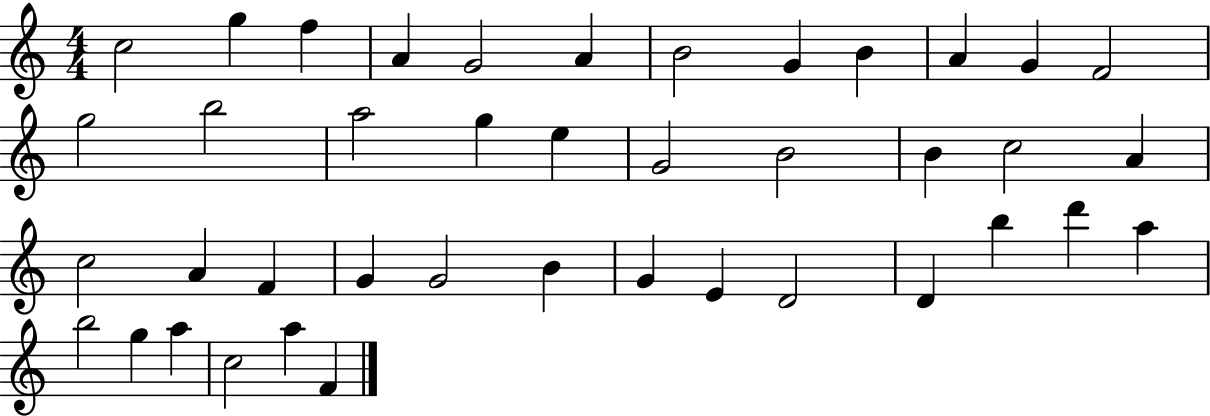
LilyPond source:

{
  \clef treble
  \numericTimeSignature
  \time 4/4
  \key c \major
  c''2 g''4 f''4 | a'4 g'2 a'4 | b'2 g'4 b'4 | a'4 g'4 f'2 | \break g''2 b''2 | a''2 g''4 e''4 | g'2 b'2 | b'4 c''2 a'4 | \break c''2 a'4 f'4 | g'4 g'2 b'4 | g'4 e'4 d'2 | d'4 b''4 d'''4 a''4 | \break b''2 g''4 a''4 | c''2 a''4 f'4 | \bar "|."
}